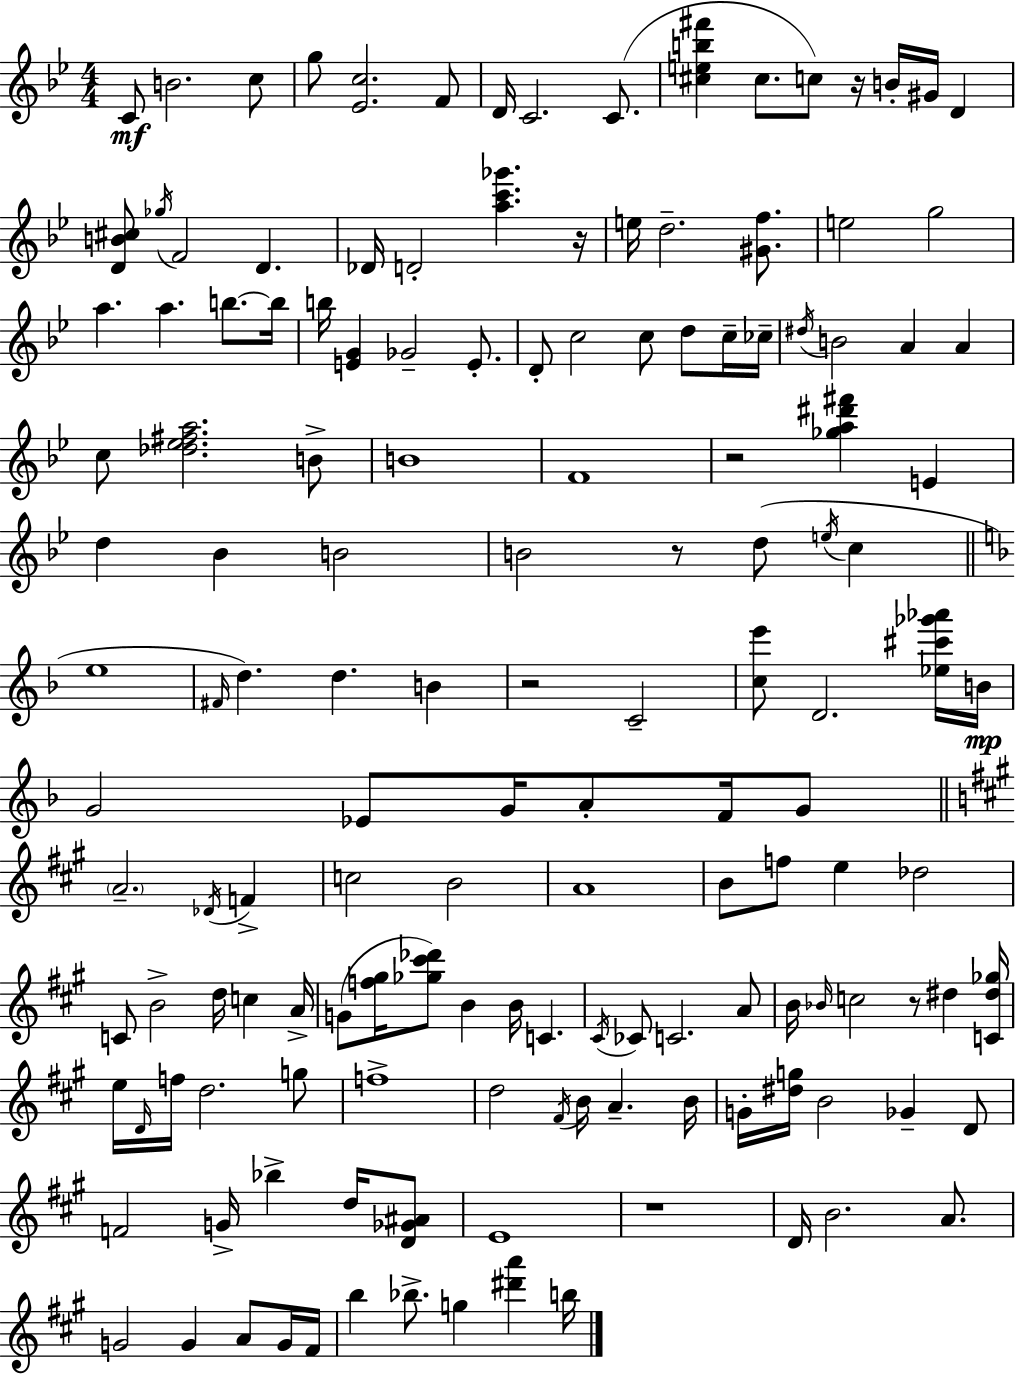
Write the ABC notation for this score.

X:1
T:
M:4/4
L:1/8
K:Bb
!mf!C =B6 c | g [Ec]6 F | D/2 C6 (C3/2 | [^c=e=b^f']2 ^c3/2 =c) z/2 .=B/2 ^G/2 D2 |
[D=B^c] {/_g/2} F4 D3 | _D/2 .=D4 [ac'_g']3 z/2 | =e/2 !tenuto!d6 [^Gf]3/2 | =e4 g4 |
a3 a3 =b3/2- =b/2 | =b/2 [=EG]2 !tenuto!_G4 .=E3/2 | .D c4 c d !tenuto!c/2 !tenuto!_c/2 | {/^d/2} =B4 A2 A2 |
c [_de^fa]6 !accent!=B | =B8 | F8 | z4 [_ga^d'^f']2 =E2 |
d2 B2 =B4 | =B4 z (d {/=e/2} c2 ||
K:Dm
e8 | {^F/2} d3) d3 =B2 | z4 !tenuto!C4 | [ce'] D6 [_e^c'_g'_a']/2 !mp!=B/2 |
G4 _E G/2 .A F/2 G ||
K:A
!tenuto!A6 {/_D/2} !accent!=F2 | =c4 B4 | A8 | B =f e2 _d4 |
=C !accent!B4 d/2 =c2 !accent!A/2 | (=G [=f^g]/2 [_gc'_d']) B2 B/2 =C3 | {/C/2} _C =C6 A | B/2 {_B/2} =c4 z ^d2 [=C^d_g]/2 |
e/2 {D/2} =f/2 d6 =g | !accent!=f8 | d4 {/F/2} B/2 !tenuto!A3 B/2 | .=G/2 [^d=g]/2 B4 !tenuto!_G2 =D |
=F4 !accent!=G/2 !accent!_b2 d/2 [D_G^A] | E8 | z8 | D/2 B6 A3/2 |
=G4 =G2 A =G/2 F/2 | b2 !accent!_b3/2 =g2 [^d'a']2 =b/2 |]